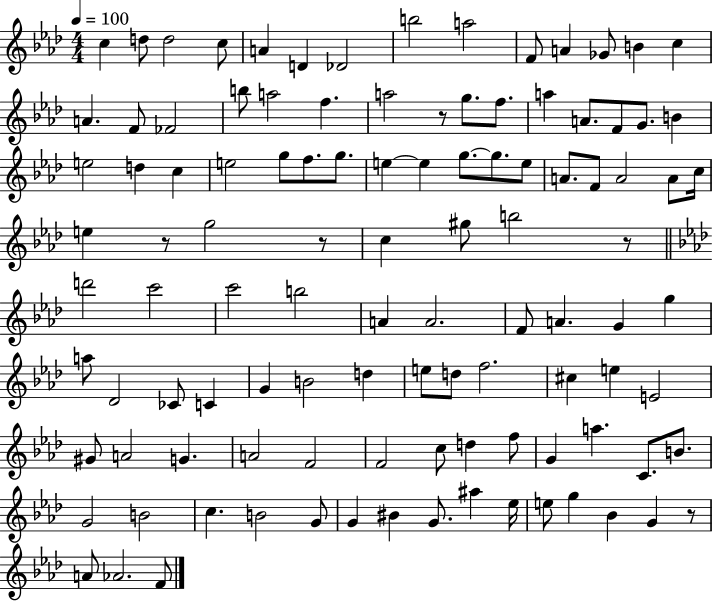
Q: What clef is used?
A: treble